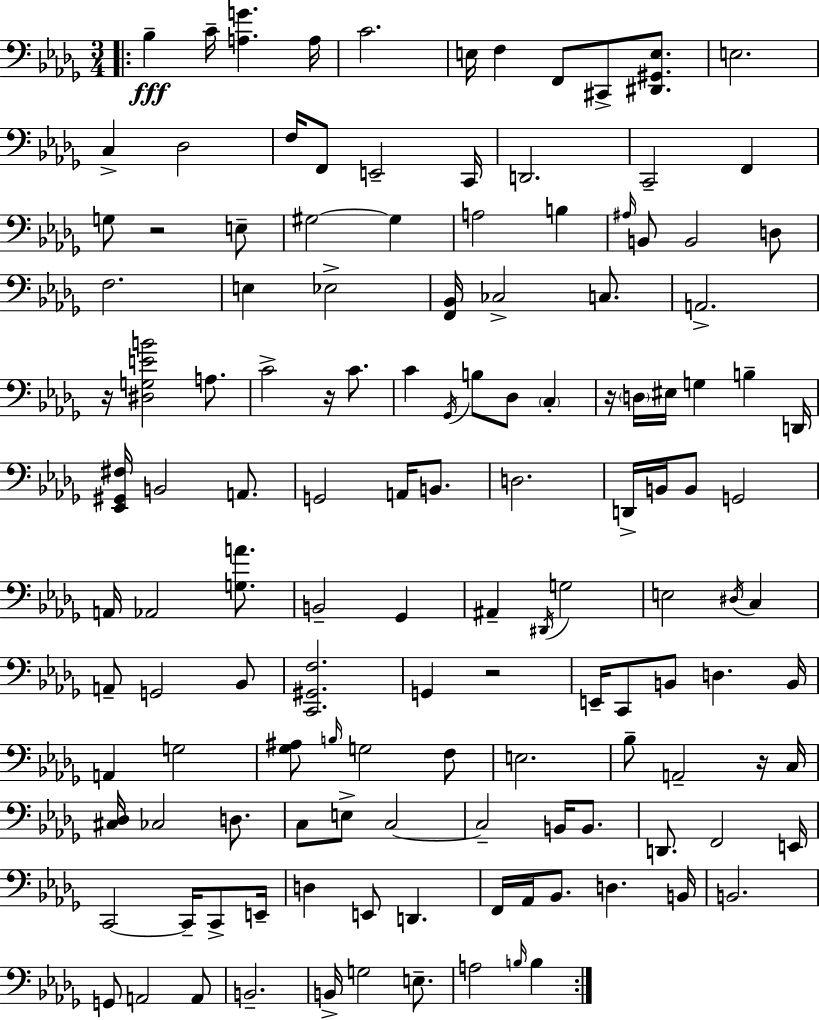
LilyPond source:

{
  \clef bass
  \numericTimeSignature
  \time 3/4
  \key bes \minor
  \repeat volta 2 { \bar ".|:" bes4--\fff c'16-- <a g'>4. a16 | c'2. | e16 f4 f,8 cis,8-> <dis, gis, e>8. | e2. | \break c4-> des2 | f16 f,8 e,2-- c,16 | d,2. | c,2-- f,4 | \break g8 r2 e8-- | gis2~ gis4 | a2 b4 | \grace { ais16 } b,8 b,2 d8 | \break f2. | e4 ees2-> | <f, bes,>16 ces2-> c8. | a,2.-> | \break r16 <dis g e' b'>2 a8. | c'2-> r16 c'8. | c'4 \acciaccatura { ges,16 } b8 des8 \parenthesize c4-. | r16 \parenthesize d16 eis16 g4 b4-- d,16 | \break <ees, gis, fis>16 b,2 a,8. | g,2 a,16 b,8. | d2. | d,16-> b,16 b,8 g,2 | \break a,16 aes,2 <g a'>8. | b,2-- ges,4 | ais,4-- \acciaccatura { dis,16 } g2 | e2 \acciaccatura { dis16 } c4 | \break a,8-- g,2 bes,8 | <c, gis, f>2. | g,4 r2 | e,16-- c,8 b,8 d4. b,16 | \break a,4 g2 | <ges ais>8 \grace { b16 } g2 f8 | e2. | bes8-- a,2-- r16 c16 | \break <cis des>16 ces2 d8. | c8 e8-> c2~ | c2-- b,16 b,8. | d,8. f,2 e,16 | \break c,2~ c,16-- c,8-> e,16-- | d4 e,8 d,4. | f,16 aes,16 bes,8. d4. b,16 | b,2. | \break g,8 a,2 a,8 | b,2.-- | b,16-> g2 e8.-- | a2 \grace { b16 } b4 | \break }
}